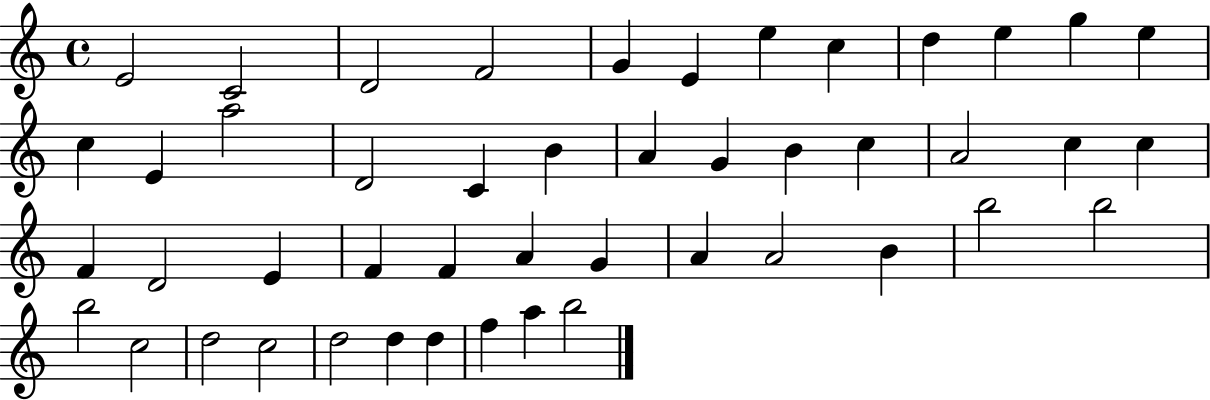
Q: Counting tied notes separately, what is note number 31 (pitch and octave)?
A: A4